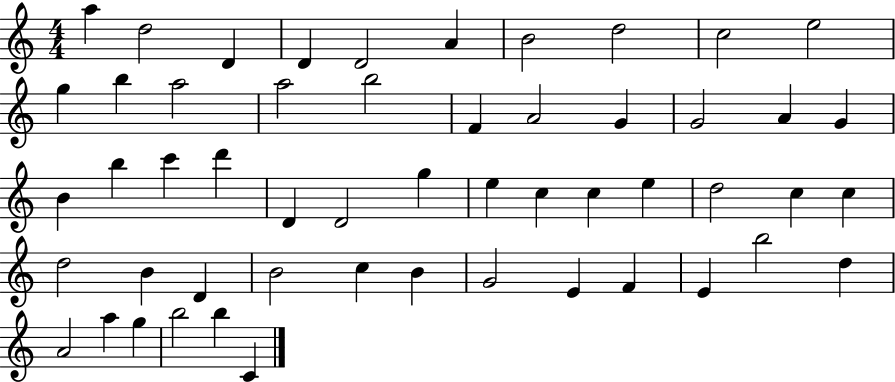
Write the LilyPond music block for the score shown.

{
  \clef treble
  \numericTimeSignature
  \time 4/4
  \key c \major
  a''4 d''2 d'4 | d'4 d'2 a'4 | b'2 d''2 | c''2 e''2 | \break g''4 b''4 a''2 | a''2 b''2 | f'4 a'2 g'4 | g'2 a'4 g'4 | \break b'4 b''4 c'''4 d'''4 | d'4 d'2 g''4 | e''4 c''4 c''4 e''4 | d''2 c''4 c''4 | \break d''2 b'4 d'4 | b'2 c''4 b'4 | g'2 e'4 f'4 | e'4 b''2 d''4 | \break a'2 a''4 g''4 | b''2 b''4 c'4 | \bar "|."
}